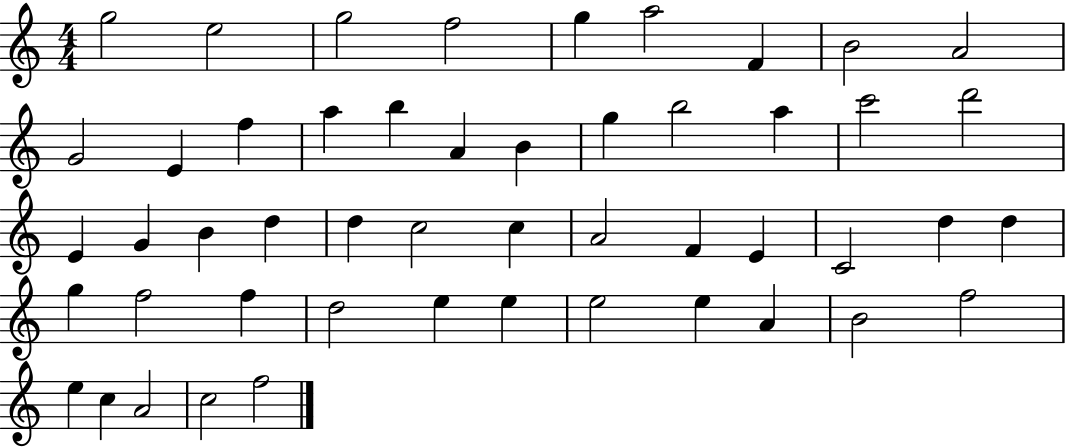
X:1
T:
M:4/4
L:1/8
K:C
g4 e4 | g4 f4 | g2 a4 F2 | B4 A4 |
G4 E2 f2 | a2 b2 A2 B2 | g2 b4 a2 | c'4 d'4 |
E2 G2 B2 d2 | d2 c4 c2 | A4 F2 E2 | C4 d2 d2 |
g2 f4 f2 | d4 e2 e2 | e4 e2 A2 | B4 f4 |
e2 c2 A4 | c4 f4 |]